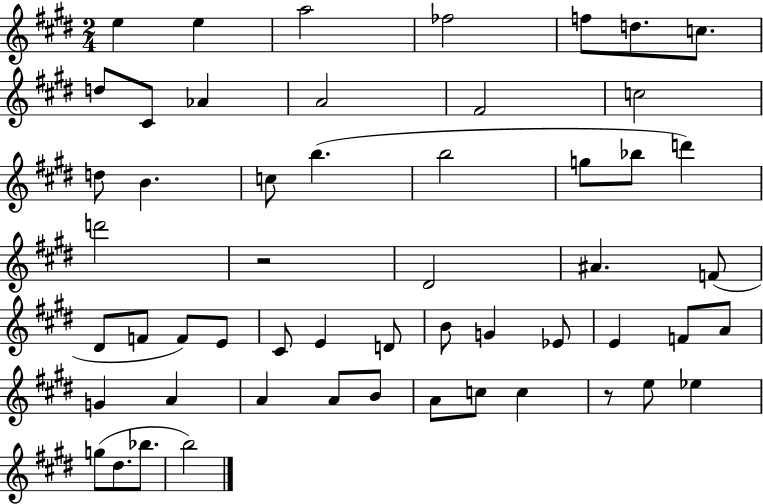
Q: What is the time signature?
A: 2/4